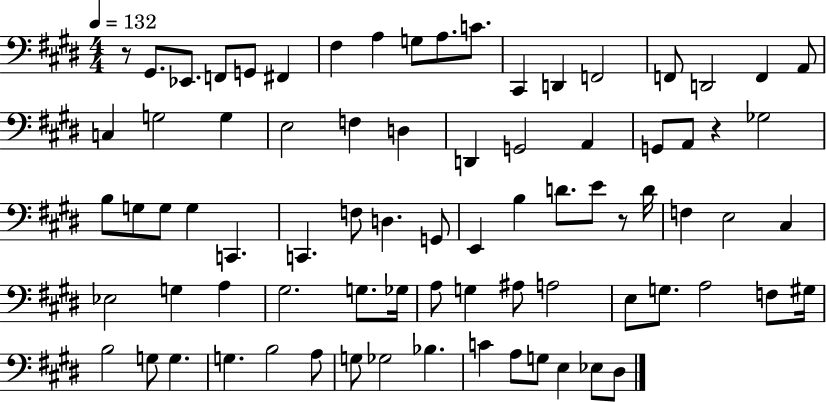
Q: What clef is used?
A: bass